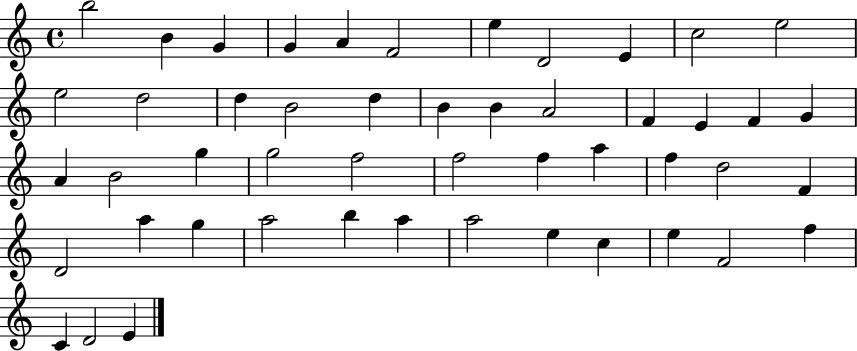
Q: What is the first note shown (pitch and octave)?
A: B5